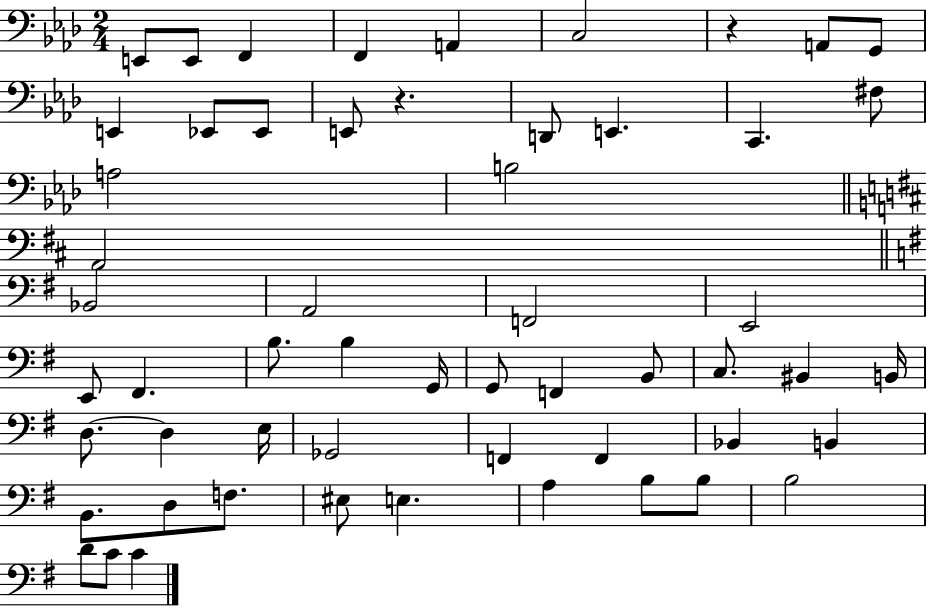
X:1
T:
M:2/4
L:1/8
K:Ab clef=bass
=E,, =E,, F,,2 | F,,2 =A,,2 | C,4 | z2 =A,, G,, |
=E,,2 _E,, _E,, | =E,, z3 | =D,, =E,,3 | C,,3 ^F, |
=A,4 | =B,4 ||
K:D clef=bass
A,,4 ||
K:Em clef=bass
_B,,4 | A,,4 | =F,,4 | E,,4 |
E,, F,,3 | B,3/2 B,2 G,,/2 | G,, =F,,2 B,, | C,3/2 ^B,,2 =B,,/2 |
D,3/2- D,2 E,/2 | _G,,4 | =F,,2 =F,,2 | _B,,2 =B,,2 |
B,,3/2 D, =F,3/2 | ^E, =E,3 | A,2 B, B, | B,4 |
D C C2 |]